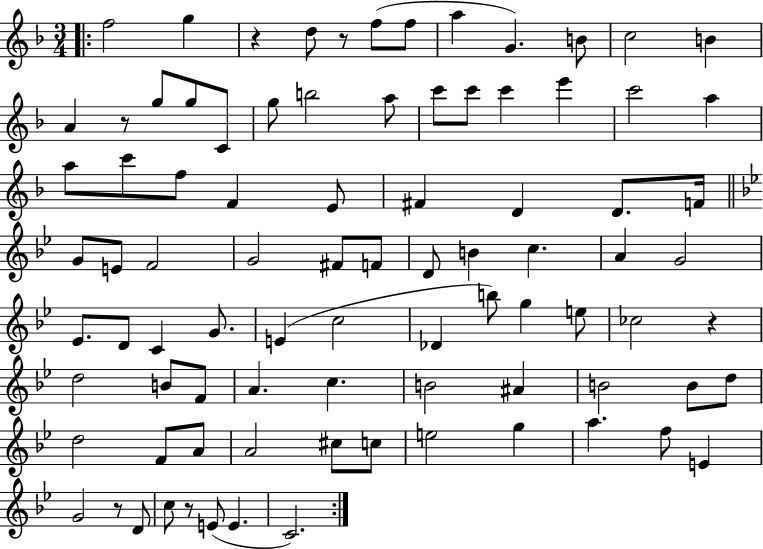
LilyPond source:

{
  \clef treble
  \numericTimeSignature
  \time 3/4
  \key f \major
  \repeat volta 2 { \bar ".|:" f''2 g''4 | r4 d''8 r8 f''8( f''8 | a''4 g'4.) b'8 | c''2 b'4 | \break a'4 r8 g''8 g''8 c'8 | g''8 b''2 a''8 | c'''8 c'''8 c'''4 e'''4 | c'''2 a''4 | \break a''8 c'''8 f''8 f'4 e'8 | fis'4 d'4 d'8. f'16 | \bar "||" \break \key bes \major g'8 e'8 f'2 | g'2 fis'8 f'8 | d'8 b'4 c''4. | a'4 g'2 | \break ees'8. d'8 c'4 g'8. | e'4( c''2 | des'4 b''8) g''4 e''8 | ces''2 r4 | \break d''2 b'8 f'8 | a'4. c''4. | b'2 ais'4 | b'2 b'8 d''8 | \break d''2 f'8 a'8 | a'2 cis''8 c''8 | e''2 g''4 | a''4. f''8 e'4 | \break g'2 r8 d'8 | c''8 r8 e'8( e'4. | c'2.) | }
}